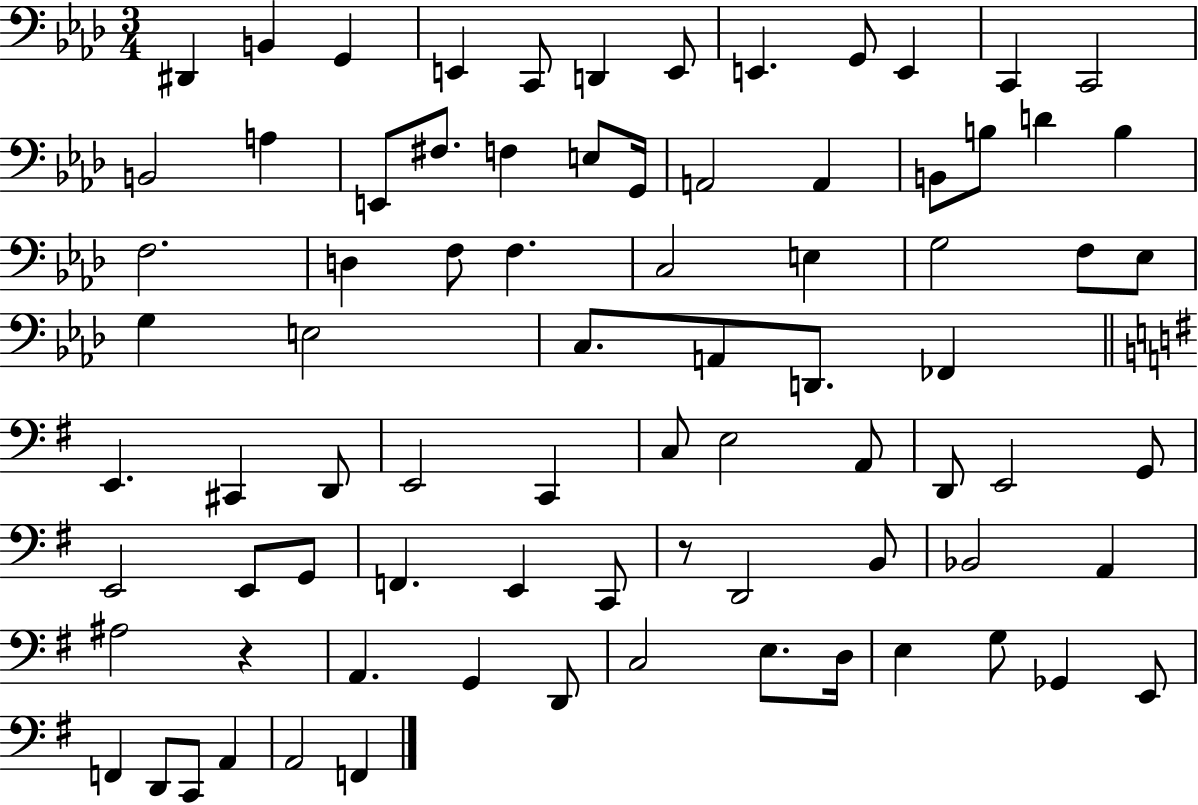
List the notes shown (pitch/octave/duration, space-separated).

D#2/q B2/q G2/q E2/q C2/e D2/q E2/e E2/q. G2/e E2/q C2/q C2/h B2/h A3/q E2/e F#3/e. F3/q E3/e G2/s A2/h A2/q B2/e B3/e D4/q B3/q F3/h. D3/q F3/e F3/q. C3/h E3/q G3/h F3/e Eb3/e G3/q E3/h C3/e. A2/e D2/e. Fb2/q E2/q. C#2/q D2/e E2/h C2/q C3/e E3/h A2/e D2/e E2/h G2/e E2/h E2/e G2/e F2/q. E2/q C2/e R/e D2/h B2/e Bb2/h A2/q A#3/h R/q A2/q. G2/q D2/e C3/h E3/e. D3/s E3/q G3/e Gb2/q E2/e F2/q D2/e C2/e A2/q A2/h F2/q